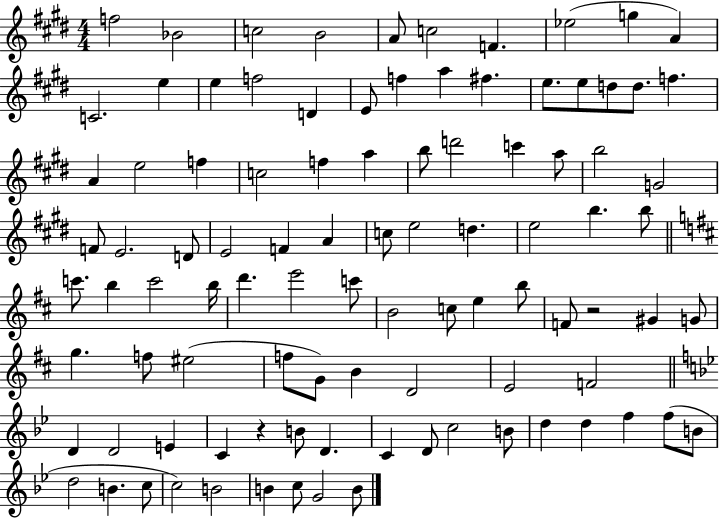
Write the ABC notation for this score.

X:1
T:
M:4/4
L:1/8
K:E
=f4 _B4 | =c4 B4 | A =c4 =F3 | (_e4 =g2 A2) |
=C6 e2 | e2 =f4 =D2 | E =f2 a2 ^f3 | e3/2 e =d =d3/2 =f3 |
A2 e4 =f2 | =c4 =f2 a2 | b =d'4 =c'2 a | b4 =G4 |
=F E6 =D | E4 =F2 A2 | =c e4 =d3 | e4 b3 b ||
K:D
=c'3/2 b2 =c'4 b/2 | d'3 e'4 =c' | B4 =c e2 b | =F z4 ^G2 =G |
g3 =f (^e4 | =f G) B2 D4 | E4 =F4 ||
K:Bb
D2 D4 =E2 | C2 z2 =B D3 | C2 D c4 =B | d2 d2 f2 (f =B |
d4 =B3 c | c4) =B4 | =B2 c G4 =B |]